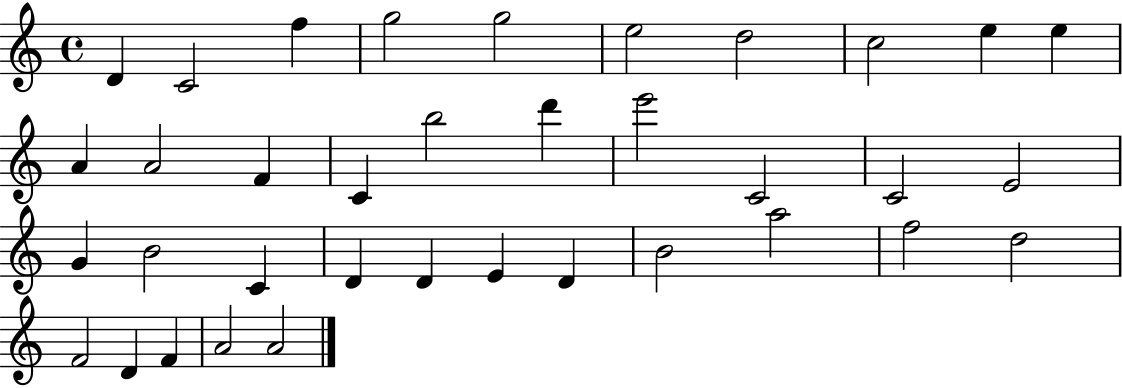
{
  \clef treble
  \time 4/4
  \defaultTimeSignature
  \key c \major
  d'4 c'2 f''4 | g''2 g''2 | e''2 d''2 | c''2 e''4 e''4 | \break a'4 a'2 f'4 | c'4 b''2 d'''4 | e'''2 c'2 | c'2 e'2 | \break g'4 b'2 c'4 | d'4 d'4 e'4 d'4 | b'2 a''2 | f''2 d''2 | \break f'2 d'4 f'4 | a'2 a'2 | \bar "|."
}